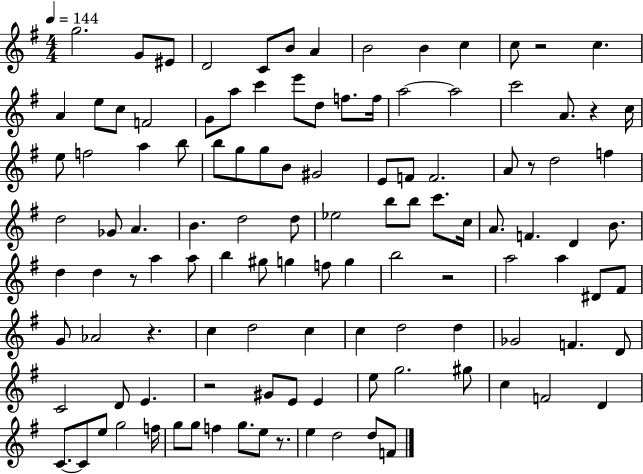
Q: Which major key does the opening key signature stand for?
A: G major